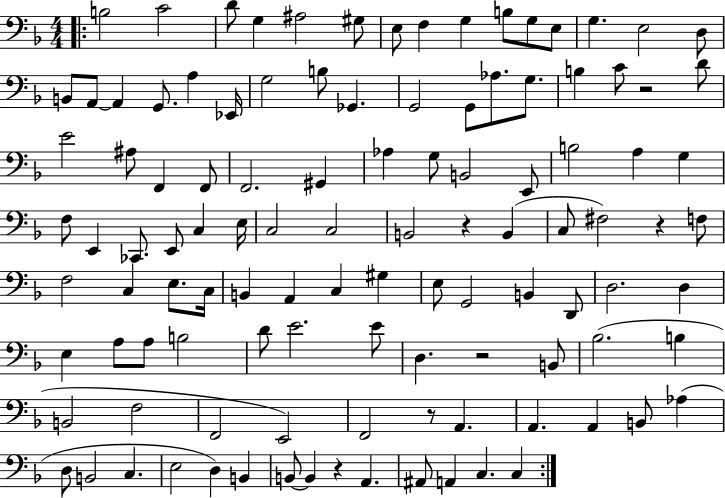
X:1
T:
M:4/4
L:1/8
K:F clef=bass
|: =B,4 C4 | D G,2 ^A,4 ^G, | E, F,2 G,2 =B, G, E, | G,3 E,4 D, |
=B,, A,,- A,,2 G,,3/2 A,2 _E,,/2 | G,4 =B, _G,,3 | G,,4 G,, _A,3/2 G,3/2 | =B,2 C z4 D |
E4 ^A, F,,2 F,, | F,,6 ^G,,2 | _A,2 G, =B,,4 E,, | =B,4 A,2 G,2 |
F, E,,2 _C,,3/2 E,, =C,2 E,/2 | C,4 C,4 | =B,,4 z2 (=B,,2 | C, ^F,4) z2 =F, |
F,4 C,2 E,3/2 C,/2 | =B,,2 A,,2 C,2 ^G,2 | E, G,,4 =B,,2 D,, | D,6 D,2 |
E,2 A, A, =B,4 | D E6 E | D,3 z4 =B,, | (B,6 =B,2 |
=B,,4 F,4 | F,,4 E,,4) | F,,4 z A,,3 | A,,3 A,,2 =B,, (_A,2 |
D, =B,,4 C,3 | E,4 D,2) =B,,2 | =B,,- =B,,2 z2 A,,3 | ^A,, =A,,2 C,3 C,2 :|